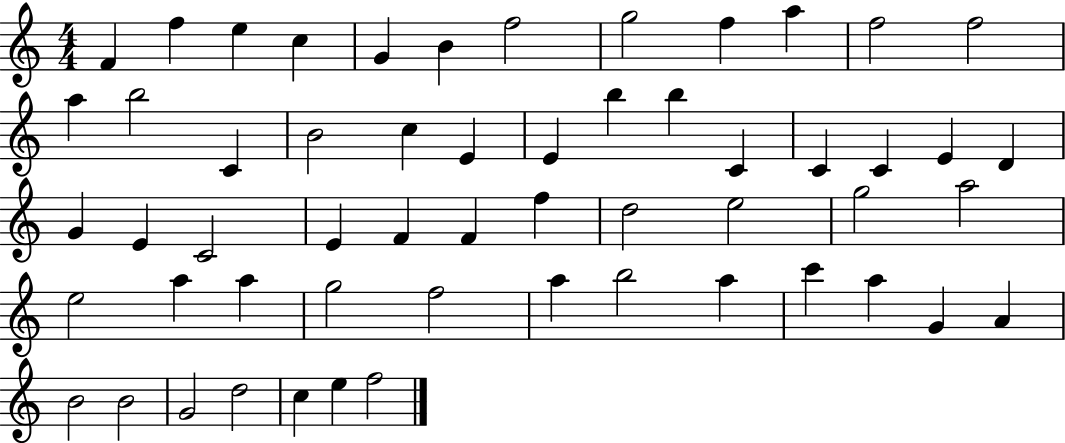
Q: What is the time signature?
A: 4/4